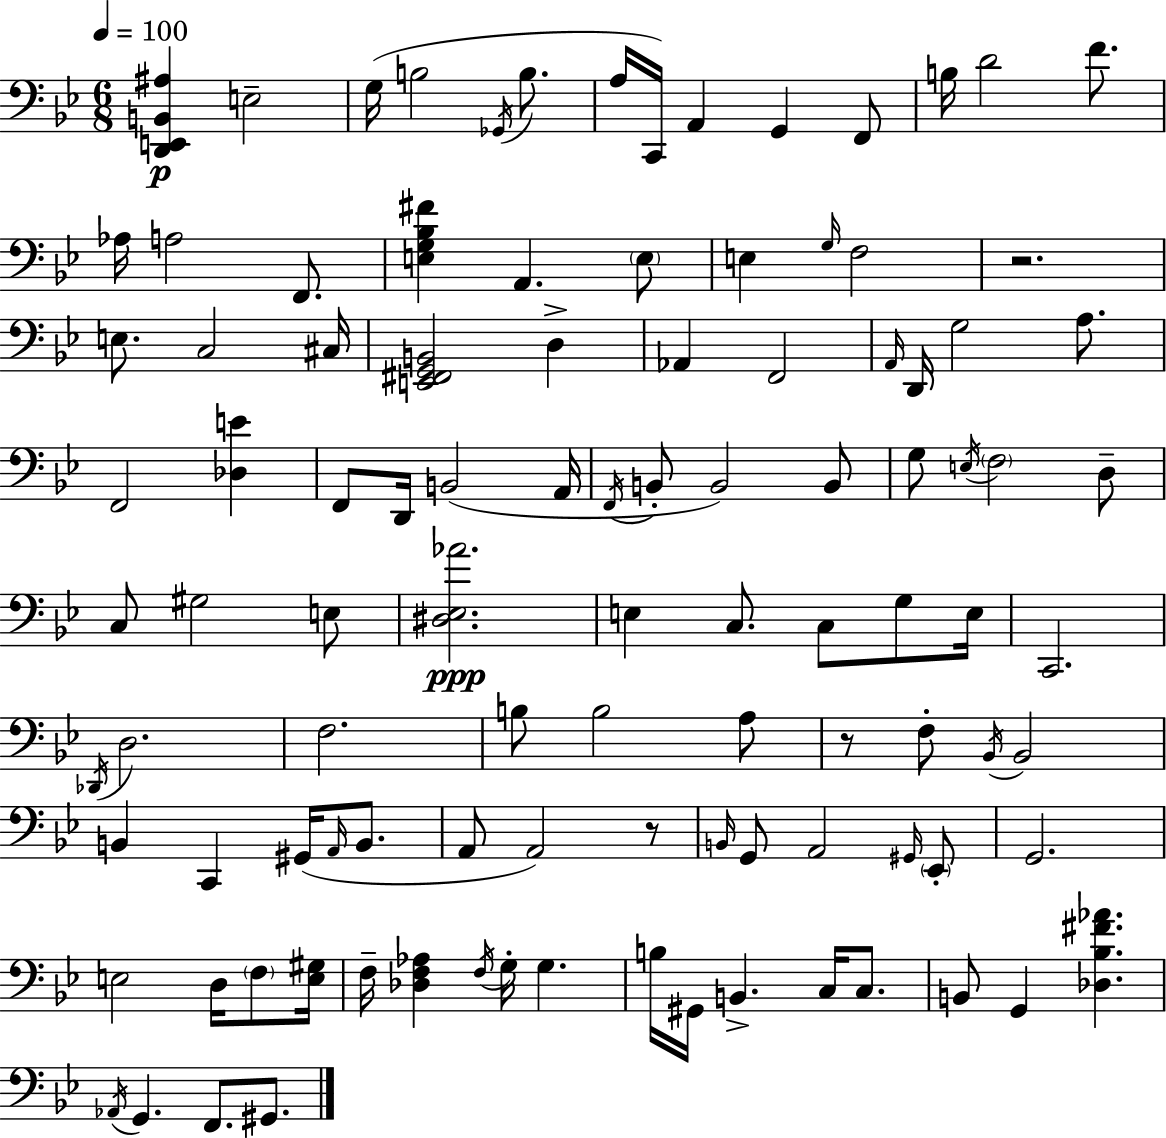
{
  \clef bass
  \numericTimeSignature
  \time 6/8
  \key g \minor
  \tempo 4 = 100
  <d, e, b, ais>4\p e2-- | g16( b2 \acciaccatura { ges,16 } b8. | a16 c,16) a,4 g,4 f,8 | b16 d'2 f'8. | \break aes16 a2 f,8. | <e g bes fis'>4 a,4. \parenthesize e8 | e4 \grace { g16 } f2 | r2. | \break e8. c2 cis16 | <e, fis, g, b,>2 d4-> | aes,4 f,2 | \grace { a,16 } d,16 g2 a8. | \break f,2 <des e'>4 | f,8 d,16 b,2( a,16 | \acciaccatura { f,16 } b,8-. b,2) b,8 | g8 \acciaccatura { e16 } \parenthesize f2 d8-- | \break c8 gis2 e8 | <dis ees aes'>2.\ppp | e4 c8. c8 g8 e16 | c,2. | \break \acciaccatura { des,16 } d2. | f2. | b8 b2 a8 | r8 f8-. \acciaccatura { bes,16 } bes,2 | \break b,4 c,4 gis,16( \grace { a,16 } b,8. | a,8 a,2) r8 | \grace { b,16 } g,8 a,2 \grace { gis,16 } \parenthesize ees,8-. | g,2. | \break e2 d16 \parenthesize f8 <e gis>16 | f16-- <des f aes>4 \acciaccatura { f16 } g16-. g4. | b16 gis,16 b,4.-> c16 c8. | b,8 g,4 <des bes fis' aes'>4. | \break \acciaccatura { aes,16 } g,4. f,8. gis,8. | \bar "|."
}